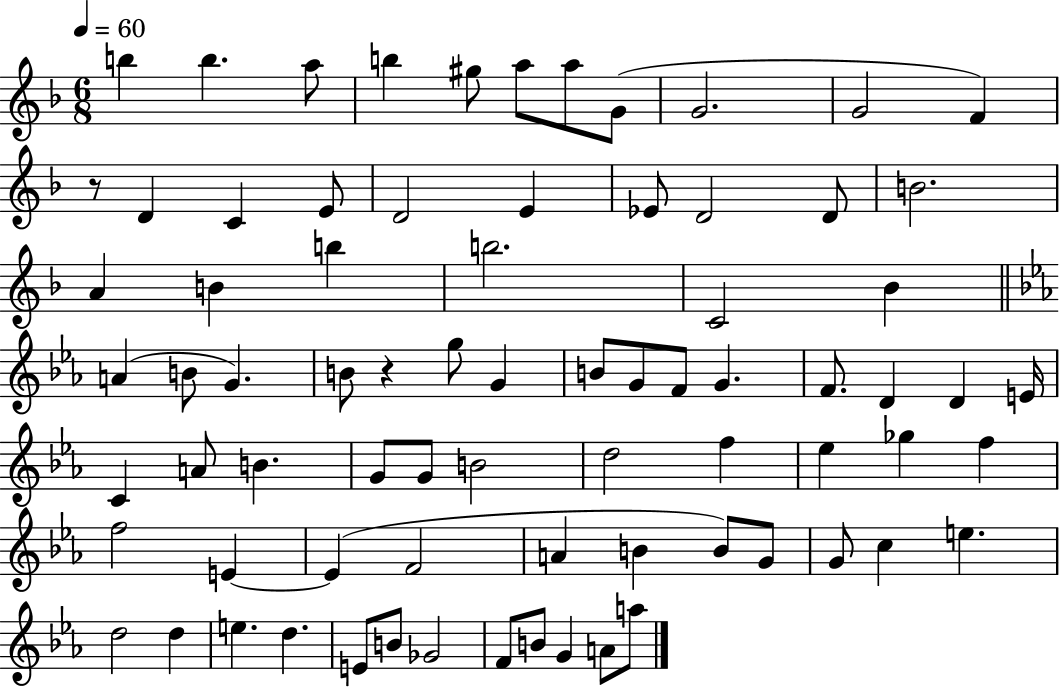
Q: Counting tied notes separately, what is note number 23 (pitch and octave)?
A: B5